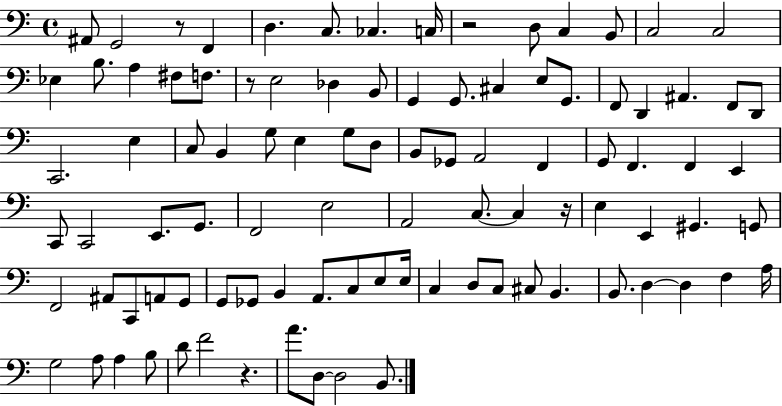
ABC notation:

X:1
T:
M:C
L:1/8
K:C clef=bass
^A,, G,,4 z F,,2 | D,3 C,3/2 _C,3 =C,/2 | z4 D, C,2 B,, | C,4 C,4 |
_E,2 B,3/2 A,2 ^F, =F,3/2 | z E,4 _D,2 B,, | G,,2 G,,3/2 ^C,2 E, G,,3/2 | F,, D,,2 ^A,,3 F,, D,, |
C,,6 E,2 | C, B,,2 G, E,2 G, D, | B,, _G,, A,,4 F,,2 | G,, F,,3 F,,2 E,,2 |
C,, C,,4 E,,3/2 G,,3/2 | F,,4 E,4 | A,,4 C,3/2- C,2 z/2 | E,2 E,,2 ^G,,3 =G,, |
F,,4 ^A,, C,, =A,, G,, | G,, _G,, B,,2 A,,3/2 C, E, E,/2 | C,2 D, C, ^C, B,,3 | B,,3/2 D,2- D,2 F,2 A,/2 |
G,4 A, A,2 B, | D F4 z3 | A3/2 D,- D,4 B,,3/2 |]